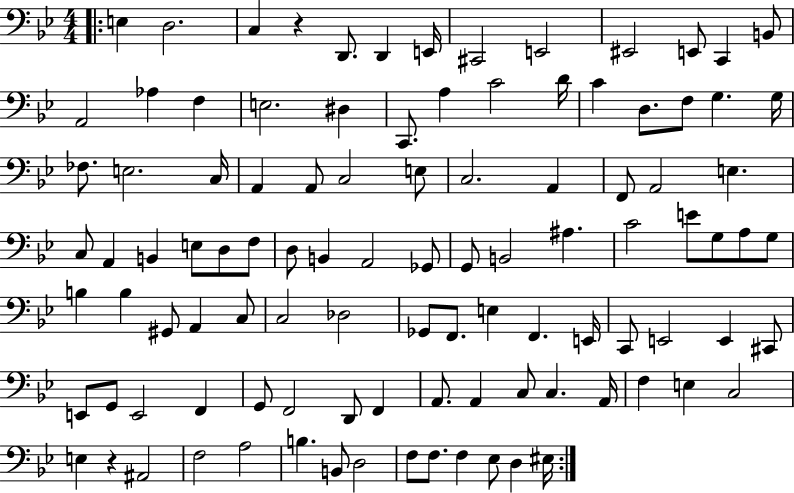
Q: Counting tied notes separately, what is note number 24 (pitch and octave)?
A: F3